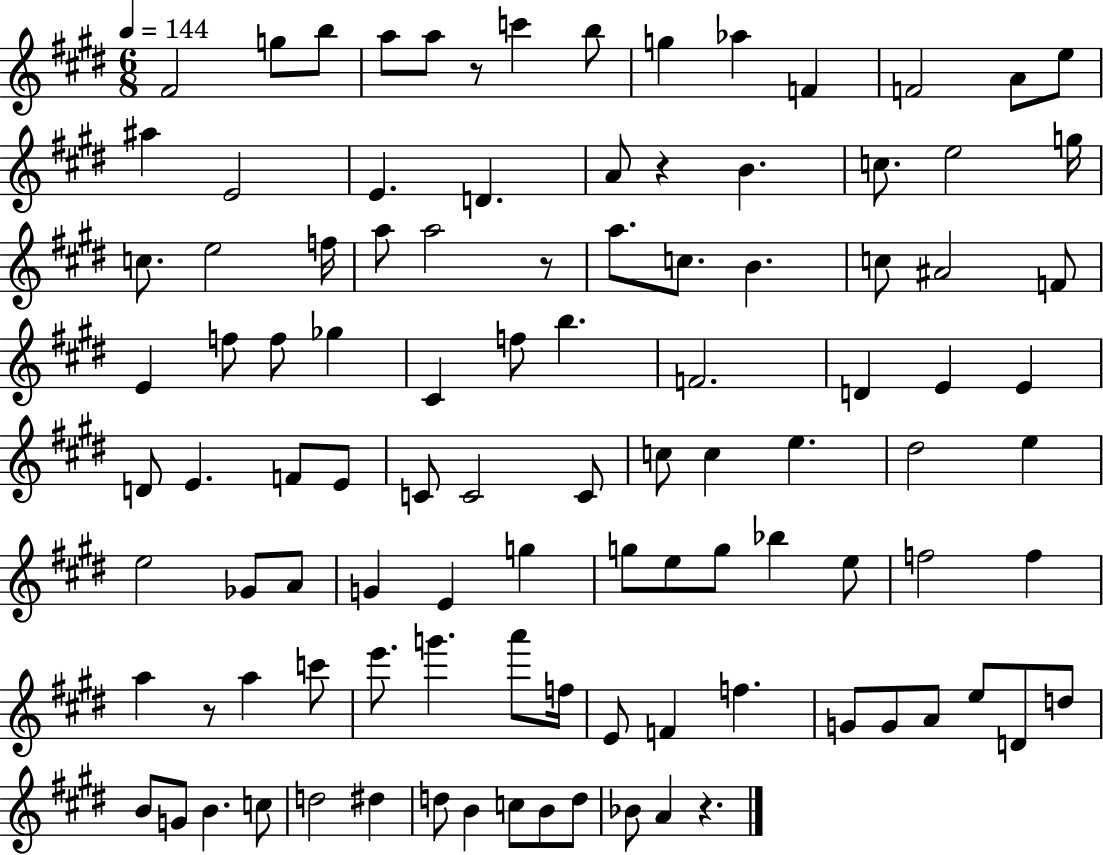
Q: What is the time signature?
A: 6/8